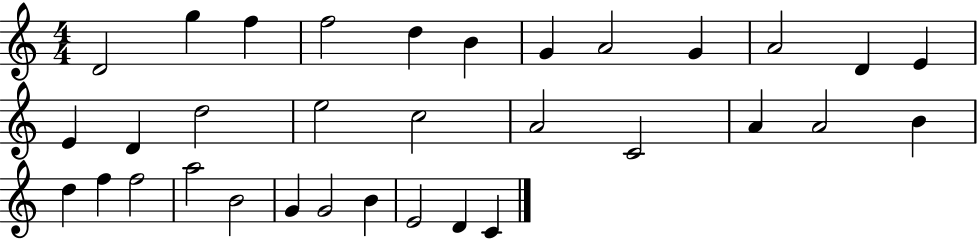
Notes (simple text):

D4/h G5/q F5/q F5/h D5/q B4/q G4/q A4/h G4/q A4/h D4/q E4/q E4/q D4/q D5/h E5/h C5/h A4/h C4/h A4/q A4/h B4/q D5/q F5/q F5/h A5/h B4/h G4/q G4/h B4/q E4/h D4/q C4/q